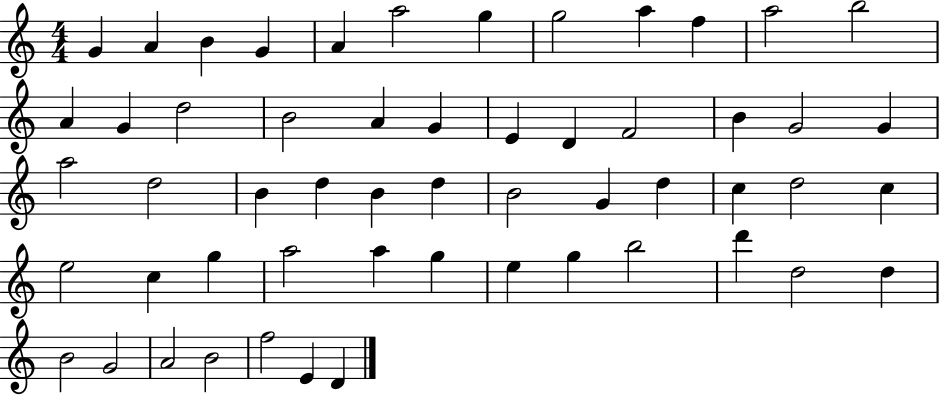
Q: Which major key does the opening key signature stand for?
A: C major